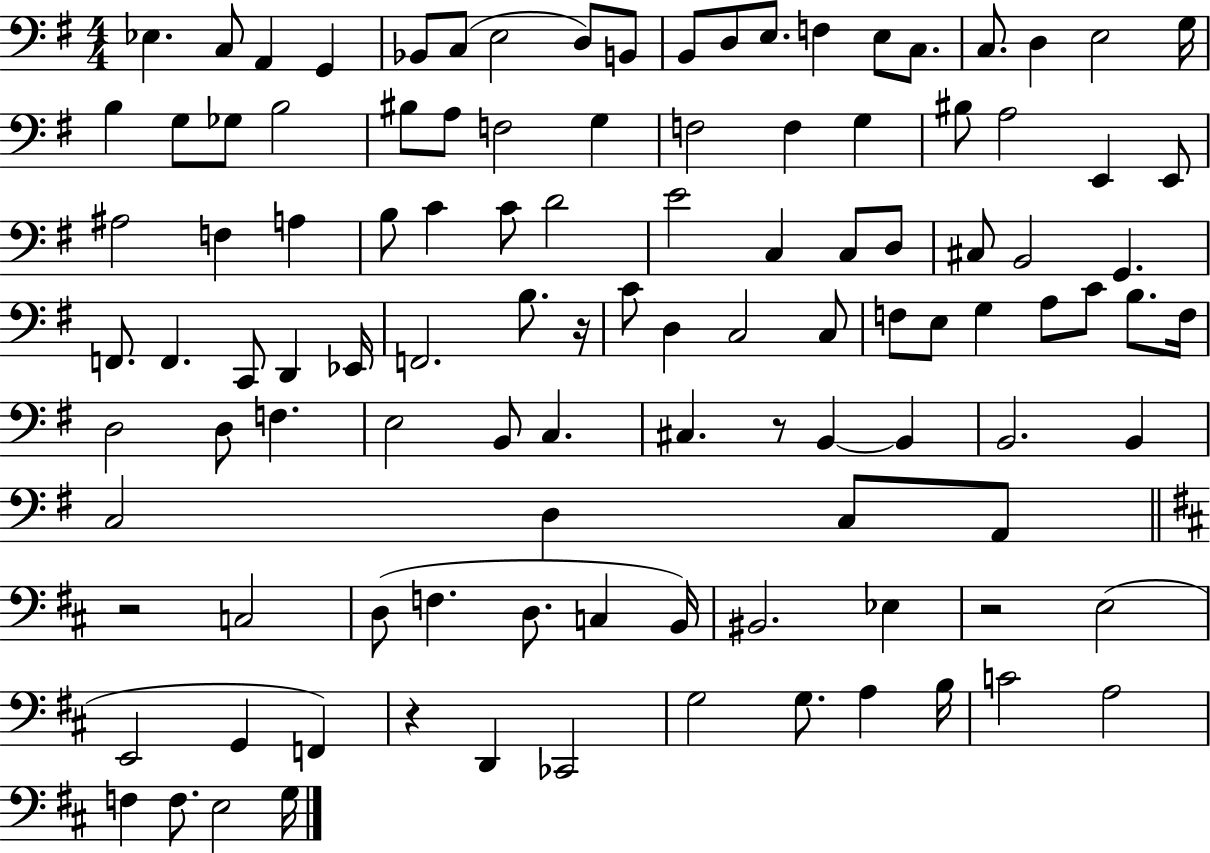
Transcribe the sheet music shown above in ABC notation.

X:1
T:
M:4/4
L:1/8
K:G clef=bass
_E,3 C, A,,2 G,,2 | _B,, (C, E,4 D,) =B,, | B,, D, E,3/2 =F,2 E, C,3/2 | C,3/2 D,2 E,4 G,/2 |
B,2 G, _G, B,4 | ^B, A, =F,4 G,2 | =F,4 =F,2 G,2 | ^B, A,4 E,,2 E,, |
^A,4 =F,2 =A,2 | B, C2 C D4 | E4 C,2 C, D, | ^C, B,,4 G,,3 |
=F,,3/2 =F,,3 C,, D,,2 _E,,/2 | =F,,6 B,3/2 z/2 | C D,2 C,4 C, | =F, E, G,2 A, C B,3/2 =F,/2 |
D,4 D, =F,3 | E,4 B,, C,3 | ^C,3 z B,,2- B,,2 | B,,6 B,,2 |
C,4 D,2 C, A,, ||
K:D clef=bass
z4 =C,4 | (D, =F,3 D,3/2 =C,2 B,,/2) | ^B,,6 _E,2 | z4 (E,4 |
E,,4 G,,2 =F,,2) | z2 D,,2 _C,,4 | G,4 G,3/2 A,2 B,/2 | =C4 A,4 |
=F,2 =F,3/2 E,4 G,/2 |]